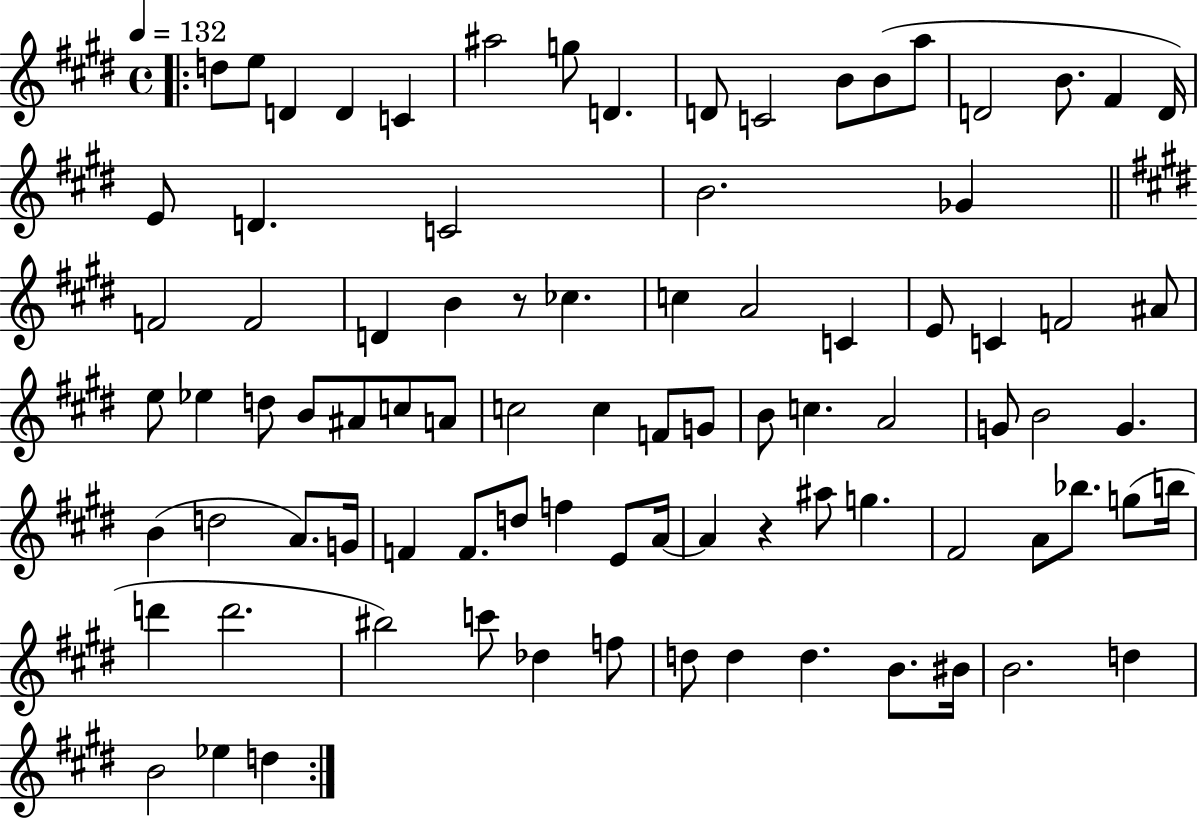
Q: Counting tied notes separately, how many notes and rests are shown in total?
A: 87